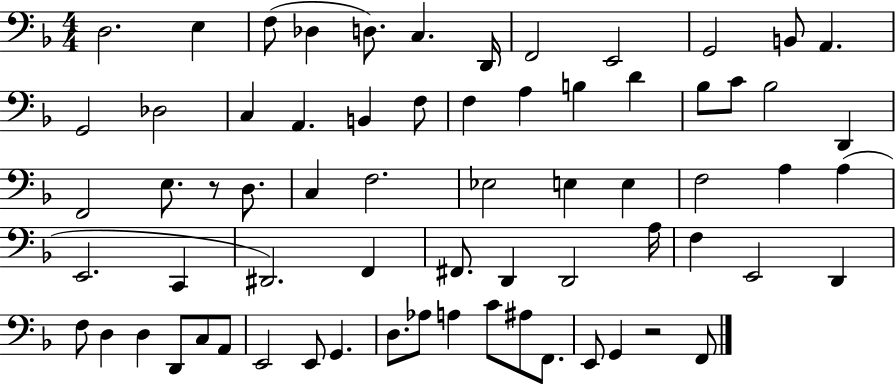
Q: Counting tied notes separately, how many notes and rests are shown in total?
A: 68